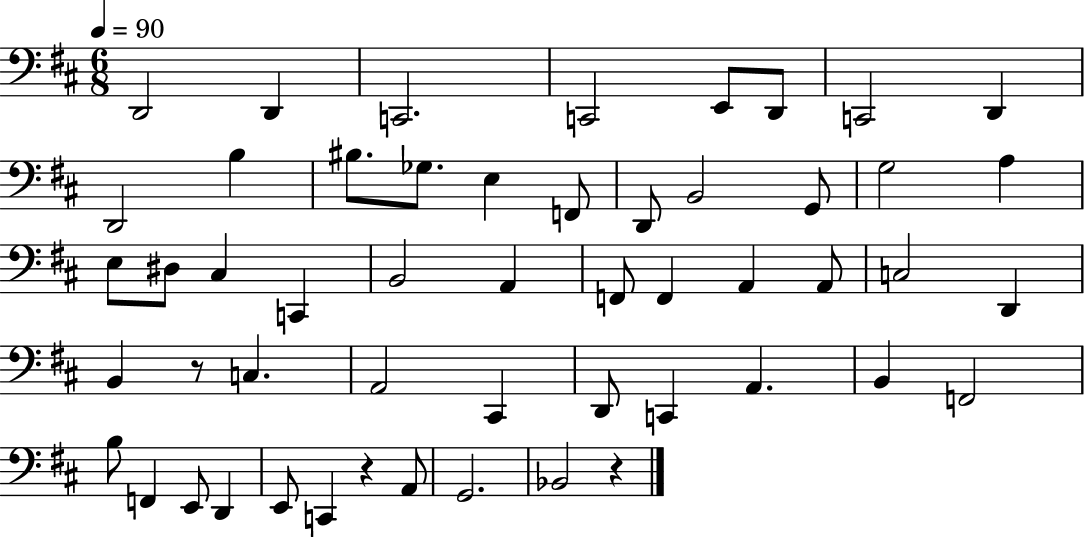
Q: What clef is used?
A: bass